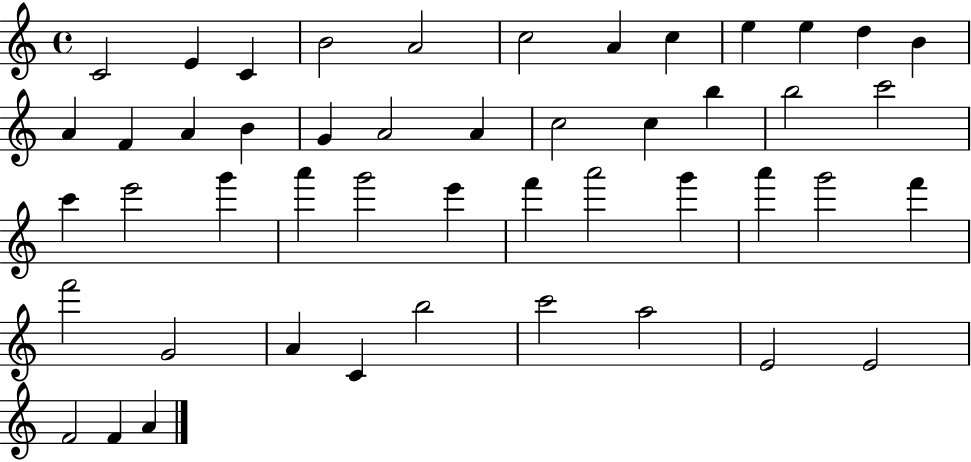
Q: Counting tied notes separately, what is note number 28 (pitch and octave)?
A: A6